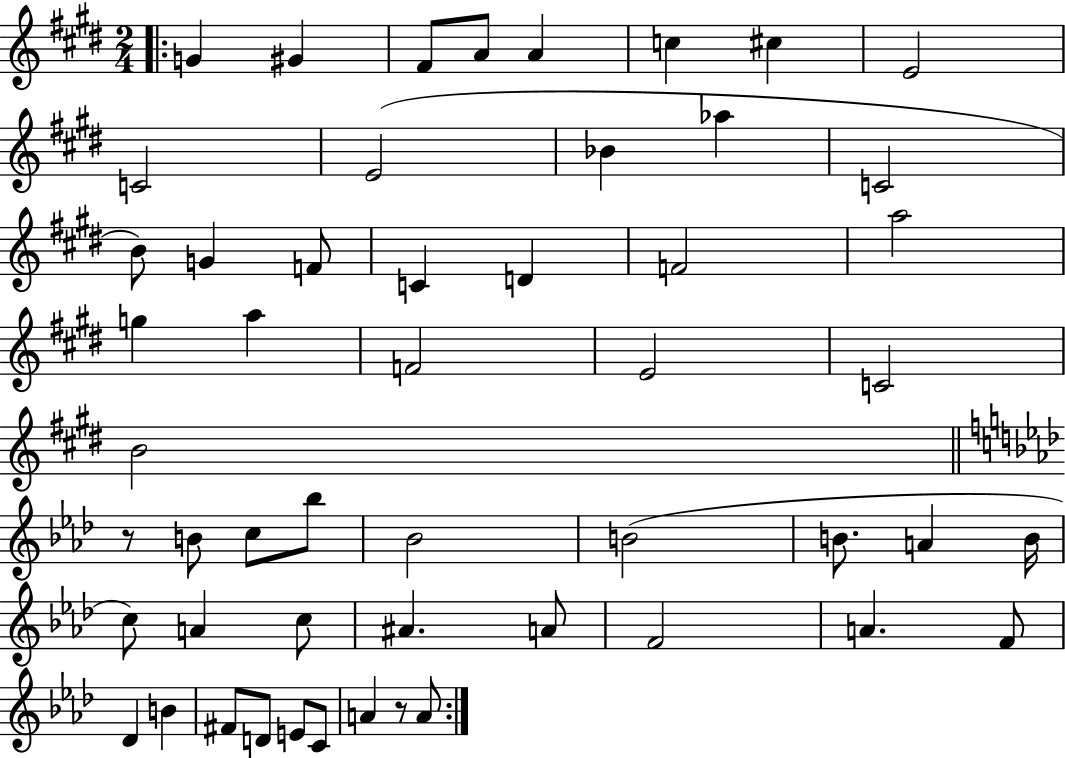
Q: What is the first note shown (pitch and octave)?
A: G4